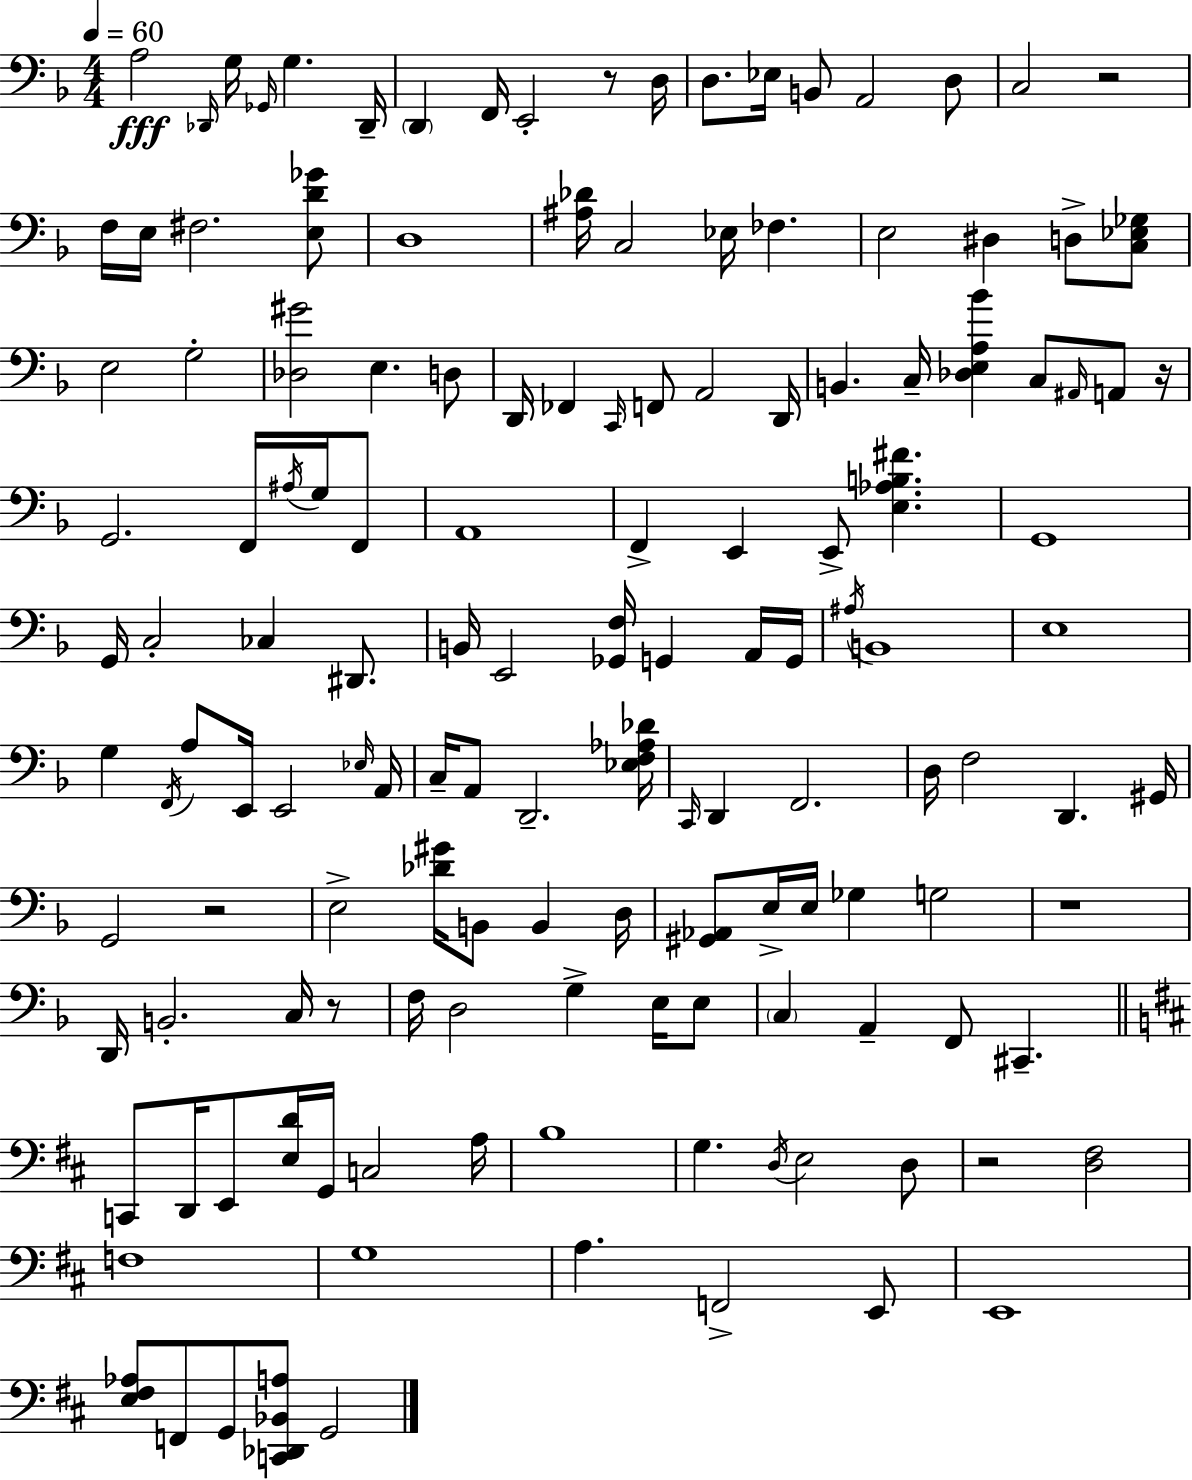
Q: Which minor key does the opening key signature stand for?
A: D minor